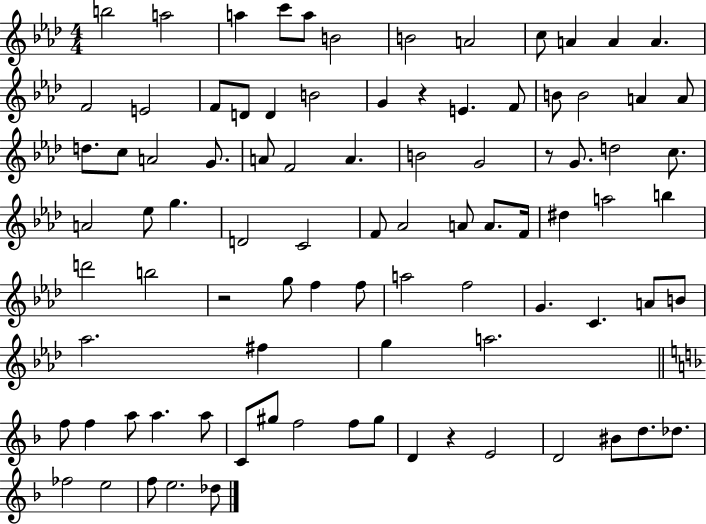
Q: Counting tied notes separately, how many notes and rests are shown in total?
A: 90